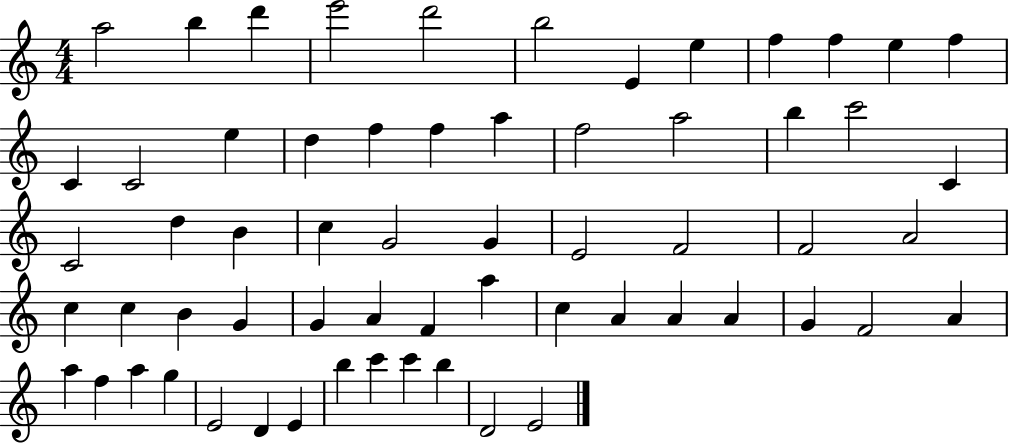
{
  \clef treble
  \numericTimeSignature
  \time 4/4
  \key c \major
  a''2 b''4 d'''4 | e'''2 d'''2 | b''2 e'4 e''4 | f''4 f''4 e''4 f''4 | \break c'4 c'2 e''4 | d''4 f''4 f''4 a''4 | f''2 a''2 | b''4 c'''2 c'4 | \break c'2 d''4 b'4 | c''4 g'2 g'4 | e'2 f'2 | f'2 a'2 | \break c''4 c''4 b'4 g'4 | g'4 a'4 f'4 a''4 | c''4 a'4 a'4 a'4 | g'4 f'2 a'4 | \break a''4 f''4 a''4 g''4 | e'2 d'4 e'4 | b''4 c'''4 c'''4 b''4 | d'2 e'2 | \break \bar "|."
}